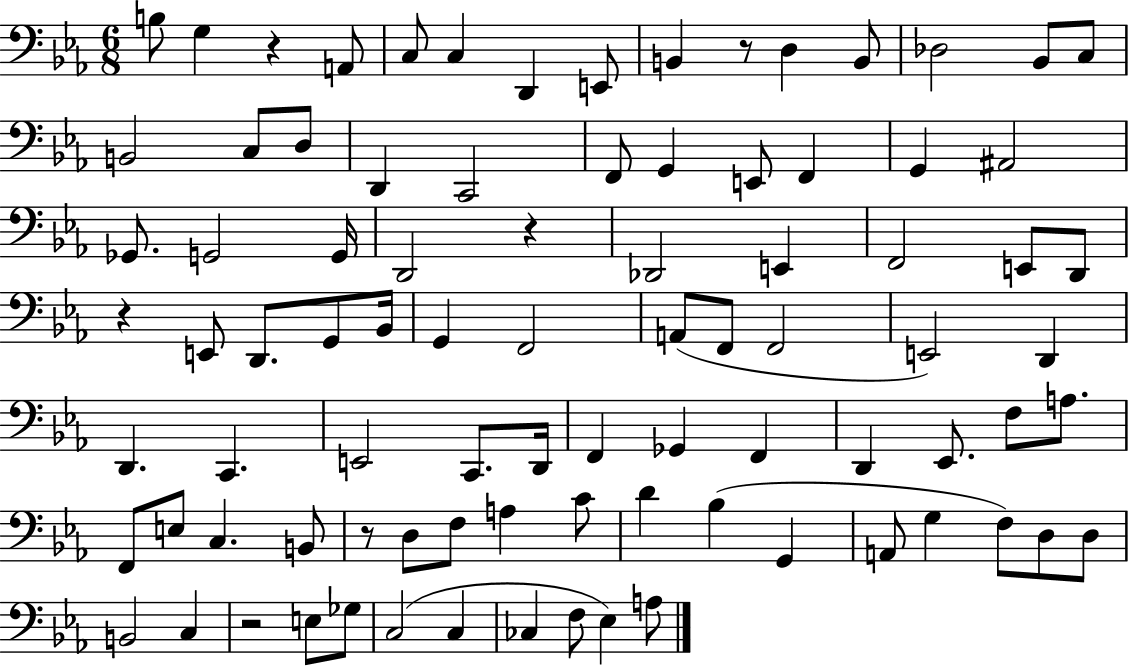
X:1
T:
M:6/8
L:1/8
K:Eb clef=bass
=B, G,2 z2 =A,, | C, C,2 D,,2 =E,, | =B,,2 z D,2 =B,, | _D,4 B,, C, |
=B,,4 C, D, | D,,2 C,,4 | F,, G,,2 =E,, F,,2 | G,,2 ^A,,4 |
_G,,3/2 =G,,4 =G,,/2 | D,,4 z2 | _D,,4 =E,,2 | F,,4 =E,, D,, |
z2 =E,, D,,3/2 G,, B,,/2 | G,,2 F,,4 | (=A,, F,, F,,4 | =E,,4) D,,2 |
D,,3 C,,3 | =E,,4 C,,3/2 D,,/2 | F,,2 _G,,2 F,,2 | D,,2 E,,3/2 F, =A,3/2 |
F,, =E, C,3 =B,, | z D, F, =A,2 C | D2 (B,2 G,,2 | =A,, G,2 F,) D, D, |
=B,,4 C,2 | z4 =E, _G, | (C,4 C,2 | _C,2 F, E,2) =A, |]